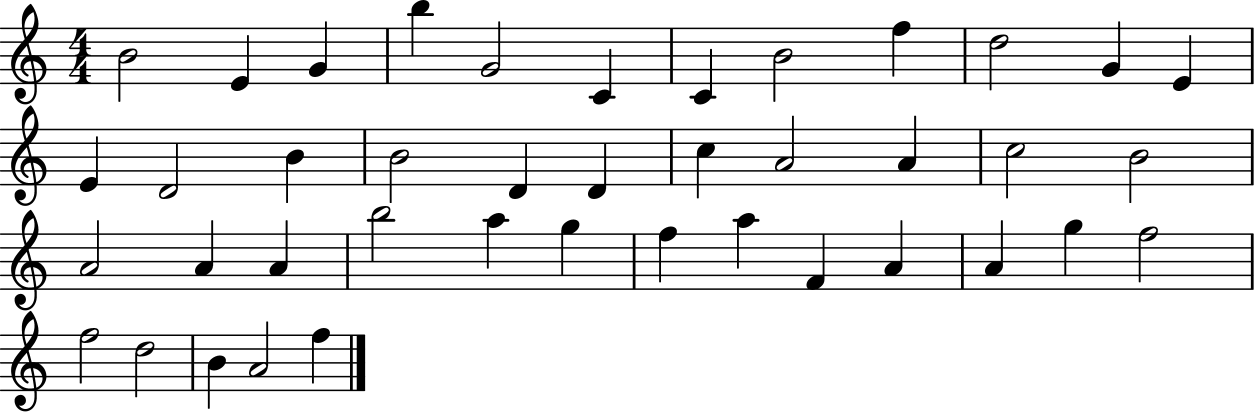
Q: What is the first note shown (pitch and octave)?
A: B4